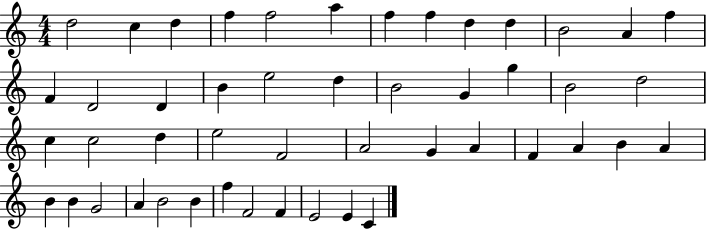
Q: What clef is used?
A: treble